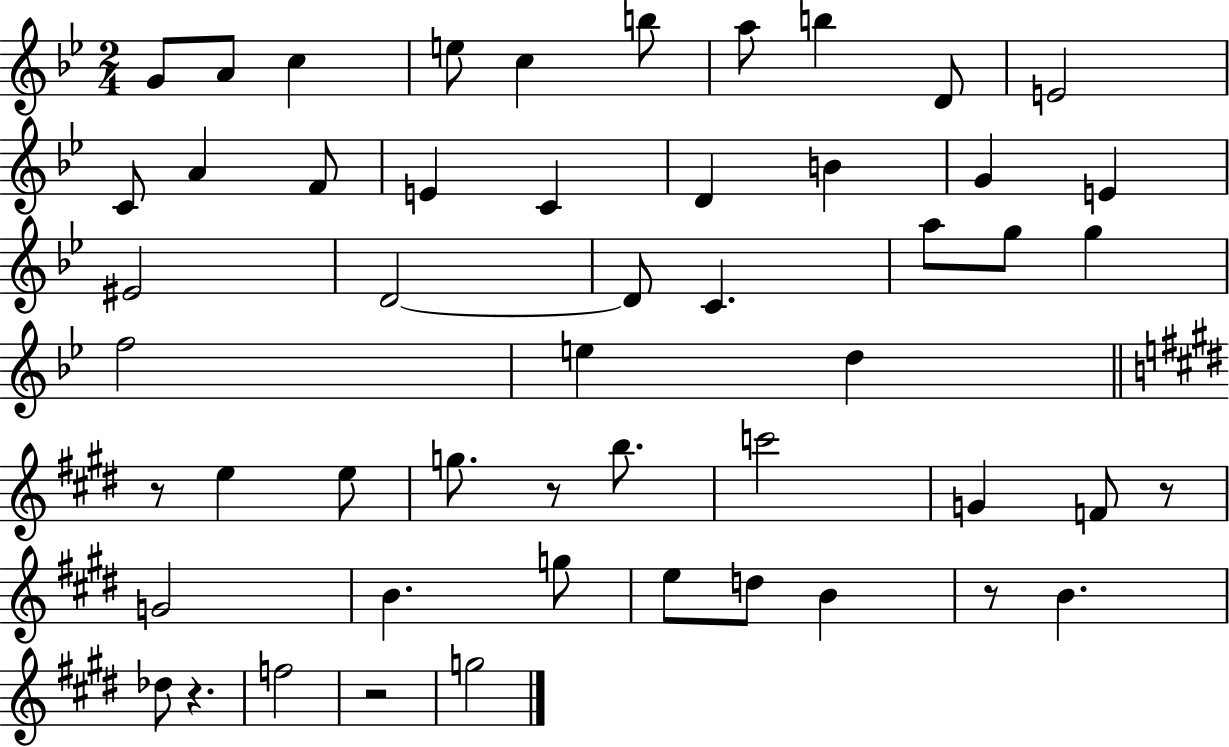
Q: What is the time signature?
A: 2/4